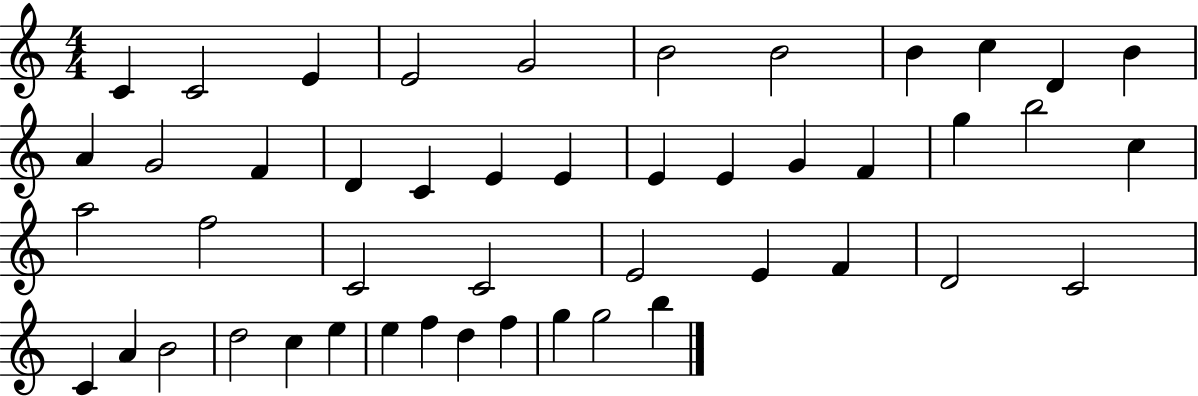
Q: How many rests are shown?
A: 0